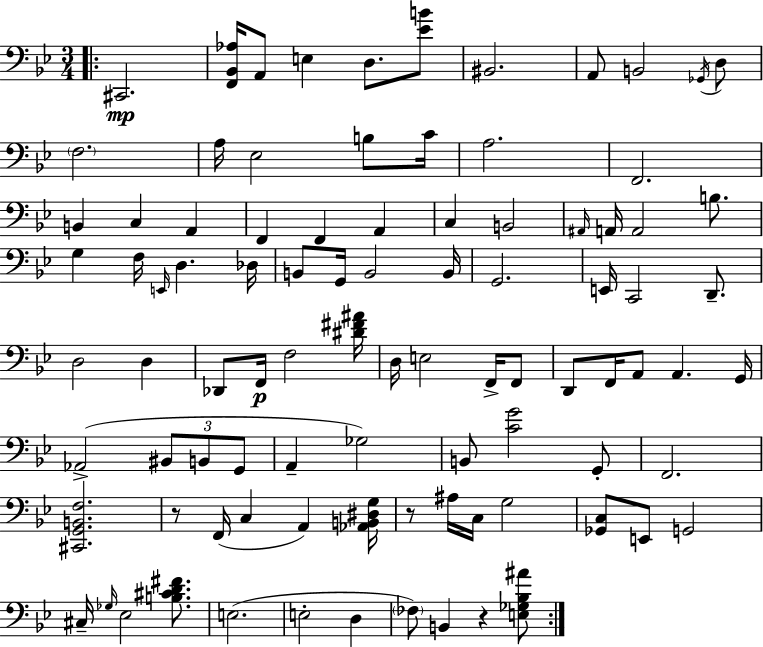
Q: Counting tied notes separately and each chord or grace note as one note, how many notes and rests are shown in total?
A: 92